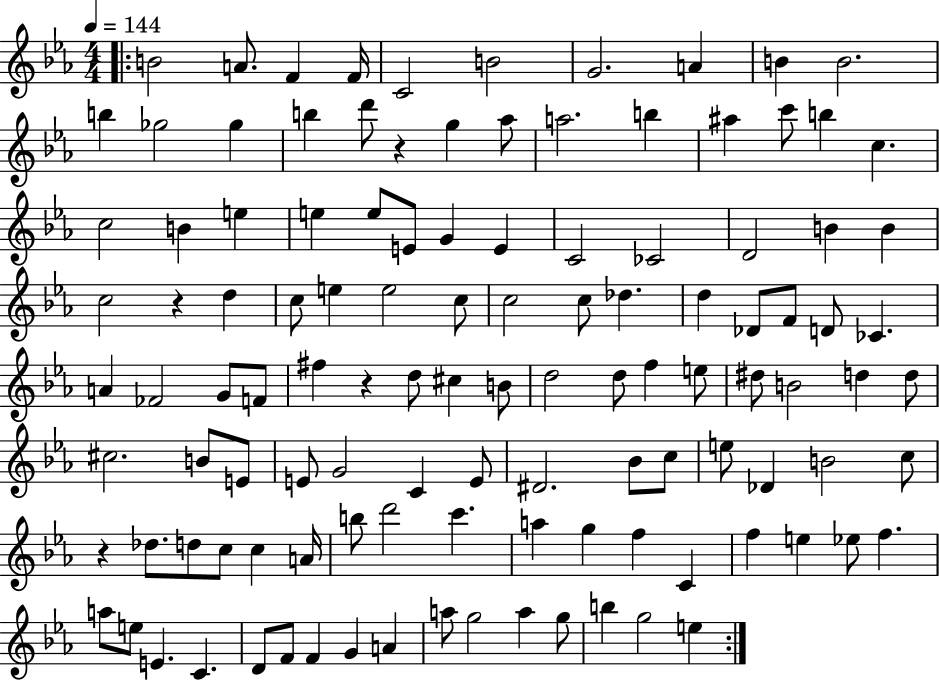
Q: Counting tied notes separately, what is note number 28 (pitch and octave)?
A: E5